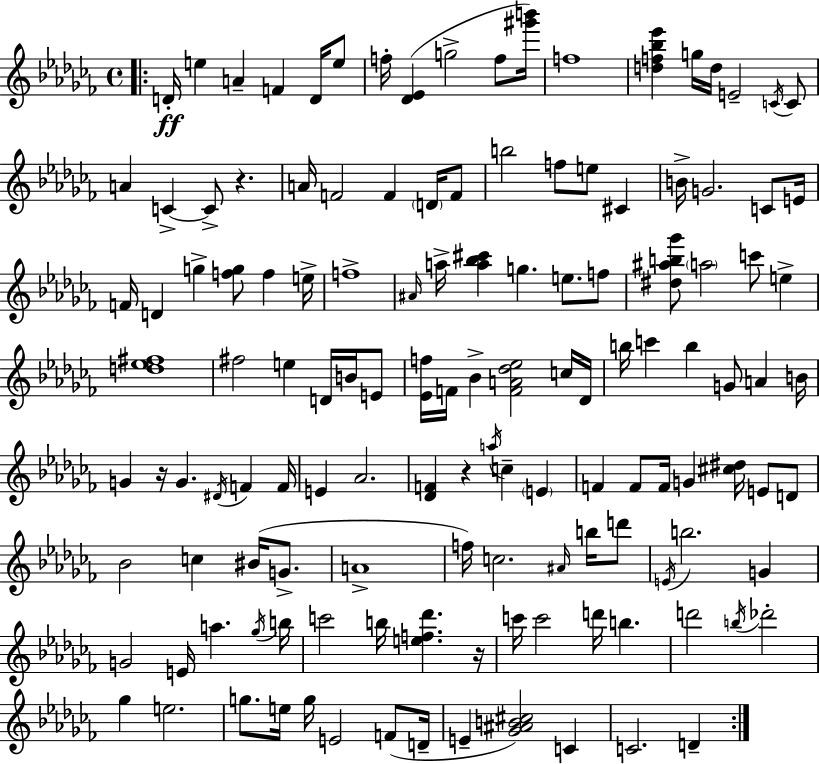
{
  \clef treble
  \time 4/4
  \defaultTimeSignature
  \key aes \minor
  \repeat volta 2 { \bar ".|:" d'16-.\ff e''4 a'4-- f'4 d'16 e''8 | f''16-. <des' ees'>4( g''2-> f''8 <gis''' b'''>16) | f''1 | <d'' f'' bes'' ees'''>4 g''16 d''16 e'2-- \acciaccatura { c'16 } c'8 | \break a'4 c'4->~ c'8-> r4. | a'16 f'2 f'4 \parenthesize d'16 f'8 | b''2 f''8 e''8 cis'4 | b'16-> g'2. c'8 e'16 | \break f'16 d'4 g''4-> <f'' g''>8 f''4 e''16-> | f''1-> | \grace { ais'16 } a''16-> <a'' bes'' cis'''>4 g''4. e''8. f''8 | <dis'' ais'' b'' ges'''>8 \parenthesize a''2 c'''8 e''4-> | \break <d'' ees'' fis''>1 | fis''2 e''4 d'16 b'16 e'8 | <ees' f''>16 f'16 bes'4-> <f' a' des'' ees''>2 c''16 des'16 | b''16 c'''4 b''4 g'8 a'4 b'16 | \break g'4 r16 g'4. \acciaccatura { dis'16 } f'4 f'16 | e'4 aes'2. | <des' f'>4 r4 \acciaccatura { a''16 } c''4-- \parenthesize e'4 | f'4 f'8 f'16 g'4 <cis'' dis''>16 e'8 d'8 | \break bes'2 c''4 bis'16( g'8.-> | a'1-> | f''16) c''2. \grace { ais'16 } b''16 d'''8 | \acciaccatura { e'16 } b''2. g'4 | \break g'2 e'16 a''4. \acciaccatura { ges''16 } b''16 | c'''2 b''16 <e'' f'' des'''>4. r16 | c'''16 c'''2 d'''16 b''4. | d'''2 \acciaccatura { b''16 } des'''2-. | \break ges''4 e''2. | g''8. e''16 g''16 e'2 f'8( d'16-- | e'4-- <ges' ais' b' cis''>2) c'4 | c'2. d'4-- | \break }
}